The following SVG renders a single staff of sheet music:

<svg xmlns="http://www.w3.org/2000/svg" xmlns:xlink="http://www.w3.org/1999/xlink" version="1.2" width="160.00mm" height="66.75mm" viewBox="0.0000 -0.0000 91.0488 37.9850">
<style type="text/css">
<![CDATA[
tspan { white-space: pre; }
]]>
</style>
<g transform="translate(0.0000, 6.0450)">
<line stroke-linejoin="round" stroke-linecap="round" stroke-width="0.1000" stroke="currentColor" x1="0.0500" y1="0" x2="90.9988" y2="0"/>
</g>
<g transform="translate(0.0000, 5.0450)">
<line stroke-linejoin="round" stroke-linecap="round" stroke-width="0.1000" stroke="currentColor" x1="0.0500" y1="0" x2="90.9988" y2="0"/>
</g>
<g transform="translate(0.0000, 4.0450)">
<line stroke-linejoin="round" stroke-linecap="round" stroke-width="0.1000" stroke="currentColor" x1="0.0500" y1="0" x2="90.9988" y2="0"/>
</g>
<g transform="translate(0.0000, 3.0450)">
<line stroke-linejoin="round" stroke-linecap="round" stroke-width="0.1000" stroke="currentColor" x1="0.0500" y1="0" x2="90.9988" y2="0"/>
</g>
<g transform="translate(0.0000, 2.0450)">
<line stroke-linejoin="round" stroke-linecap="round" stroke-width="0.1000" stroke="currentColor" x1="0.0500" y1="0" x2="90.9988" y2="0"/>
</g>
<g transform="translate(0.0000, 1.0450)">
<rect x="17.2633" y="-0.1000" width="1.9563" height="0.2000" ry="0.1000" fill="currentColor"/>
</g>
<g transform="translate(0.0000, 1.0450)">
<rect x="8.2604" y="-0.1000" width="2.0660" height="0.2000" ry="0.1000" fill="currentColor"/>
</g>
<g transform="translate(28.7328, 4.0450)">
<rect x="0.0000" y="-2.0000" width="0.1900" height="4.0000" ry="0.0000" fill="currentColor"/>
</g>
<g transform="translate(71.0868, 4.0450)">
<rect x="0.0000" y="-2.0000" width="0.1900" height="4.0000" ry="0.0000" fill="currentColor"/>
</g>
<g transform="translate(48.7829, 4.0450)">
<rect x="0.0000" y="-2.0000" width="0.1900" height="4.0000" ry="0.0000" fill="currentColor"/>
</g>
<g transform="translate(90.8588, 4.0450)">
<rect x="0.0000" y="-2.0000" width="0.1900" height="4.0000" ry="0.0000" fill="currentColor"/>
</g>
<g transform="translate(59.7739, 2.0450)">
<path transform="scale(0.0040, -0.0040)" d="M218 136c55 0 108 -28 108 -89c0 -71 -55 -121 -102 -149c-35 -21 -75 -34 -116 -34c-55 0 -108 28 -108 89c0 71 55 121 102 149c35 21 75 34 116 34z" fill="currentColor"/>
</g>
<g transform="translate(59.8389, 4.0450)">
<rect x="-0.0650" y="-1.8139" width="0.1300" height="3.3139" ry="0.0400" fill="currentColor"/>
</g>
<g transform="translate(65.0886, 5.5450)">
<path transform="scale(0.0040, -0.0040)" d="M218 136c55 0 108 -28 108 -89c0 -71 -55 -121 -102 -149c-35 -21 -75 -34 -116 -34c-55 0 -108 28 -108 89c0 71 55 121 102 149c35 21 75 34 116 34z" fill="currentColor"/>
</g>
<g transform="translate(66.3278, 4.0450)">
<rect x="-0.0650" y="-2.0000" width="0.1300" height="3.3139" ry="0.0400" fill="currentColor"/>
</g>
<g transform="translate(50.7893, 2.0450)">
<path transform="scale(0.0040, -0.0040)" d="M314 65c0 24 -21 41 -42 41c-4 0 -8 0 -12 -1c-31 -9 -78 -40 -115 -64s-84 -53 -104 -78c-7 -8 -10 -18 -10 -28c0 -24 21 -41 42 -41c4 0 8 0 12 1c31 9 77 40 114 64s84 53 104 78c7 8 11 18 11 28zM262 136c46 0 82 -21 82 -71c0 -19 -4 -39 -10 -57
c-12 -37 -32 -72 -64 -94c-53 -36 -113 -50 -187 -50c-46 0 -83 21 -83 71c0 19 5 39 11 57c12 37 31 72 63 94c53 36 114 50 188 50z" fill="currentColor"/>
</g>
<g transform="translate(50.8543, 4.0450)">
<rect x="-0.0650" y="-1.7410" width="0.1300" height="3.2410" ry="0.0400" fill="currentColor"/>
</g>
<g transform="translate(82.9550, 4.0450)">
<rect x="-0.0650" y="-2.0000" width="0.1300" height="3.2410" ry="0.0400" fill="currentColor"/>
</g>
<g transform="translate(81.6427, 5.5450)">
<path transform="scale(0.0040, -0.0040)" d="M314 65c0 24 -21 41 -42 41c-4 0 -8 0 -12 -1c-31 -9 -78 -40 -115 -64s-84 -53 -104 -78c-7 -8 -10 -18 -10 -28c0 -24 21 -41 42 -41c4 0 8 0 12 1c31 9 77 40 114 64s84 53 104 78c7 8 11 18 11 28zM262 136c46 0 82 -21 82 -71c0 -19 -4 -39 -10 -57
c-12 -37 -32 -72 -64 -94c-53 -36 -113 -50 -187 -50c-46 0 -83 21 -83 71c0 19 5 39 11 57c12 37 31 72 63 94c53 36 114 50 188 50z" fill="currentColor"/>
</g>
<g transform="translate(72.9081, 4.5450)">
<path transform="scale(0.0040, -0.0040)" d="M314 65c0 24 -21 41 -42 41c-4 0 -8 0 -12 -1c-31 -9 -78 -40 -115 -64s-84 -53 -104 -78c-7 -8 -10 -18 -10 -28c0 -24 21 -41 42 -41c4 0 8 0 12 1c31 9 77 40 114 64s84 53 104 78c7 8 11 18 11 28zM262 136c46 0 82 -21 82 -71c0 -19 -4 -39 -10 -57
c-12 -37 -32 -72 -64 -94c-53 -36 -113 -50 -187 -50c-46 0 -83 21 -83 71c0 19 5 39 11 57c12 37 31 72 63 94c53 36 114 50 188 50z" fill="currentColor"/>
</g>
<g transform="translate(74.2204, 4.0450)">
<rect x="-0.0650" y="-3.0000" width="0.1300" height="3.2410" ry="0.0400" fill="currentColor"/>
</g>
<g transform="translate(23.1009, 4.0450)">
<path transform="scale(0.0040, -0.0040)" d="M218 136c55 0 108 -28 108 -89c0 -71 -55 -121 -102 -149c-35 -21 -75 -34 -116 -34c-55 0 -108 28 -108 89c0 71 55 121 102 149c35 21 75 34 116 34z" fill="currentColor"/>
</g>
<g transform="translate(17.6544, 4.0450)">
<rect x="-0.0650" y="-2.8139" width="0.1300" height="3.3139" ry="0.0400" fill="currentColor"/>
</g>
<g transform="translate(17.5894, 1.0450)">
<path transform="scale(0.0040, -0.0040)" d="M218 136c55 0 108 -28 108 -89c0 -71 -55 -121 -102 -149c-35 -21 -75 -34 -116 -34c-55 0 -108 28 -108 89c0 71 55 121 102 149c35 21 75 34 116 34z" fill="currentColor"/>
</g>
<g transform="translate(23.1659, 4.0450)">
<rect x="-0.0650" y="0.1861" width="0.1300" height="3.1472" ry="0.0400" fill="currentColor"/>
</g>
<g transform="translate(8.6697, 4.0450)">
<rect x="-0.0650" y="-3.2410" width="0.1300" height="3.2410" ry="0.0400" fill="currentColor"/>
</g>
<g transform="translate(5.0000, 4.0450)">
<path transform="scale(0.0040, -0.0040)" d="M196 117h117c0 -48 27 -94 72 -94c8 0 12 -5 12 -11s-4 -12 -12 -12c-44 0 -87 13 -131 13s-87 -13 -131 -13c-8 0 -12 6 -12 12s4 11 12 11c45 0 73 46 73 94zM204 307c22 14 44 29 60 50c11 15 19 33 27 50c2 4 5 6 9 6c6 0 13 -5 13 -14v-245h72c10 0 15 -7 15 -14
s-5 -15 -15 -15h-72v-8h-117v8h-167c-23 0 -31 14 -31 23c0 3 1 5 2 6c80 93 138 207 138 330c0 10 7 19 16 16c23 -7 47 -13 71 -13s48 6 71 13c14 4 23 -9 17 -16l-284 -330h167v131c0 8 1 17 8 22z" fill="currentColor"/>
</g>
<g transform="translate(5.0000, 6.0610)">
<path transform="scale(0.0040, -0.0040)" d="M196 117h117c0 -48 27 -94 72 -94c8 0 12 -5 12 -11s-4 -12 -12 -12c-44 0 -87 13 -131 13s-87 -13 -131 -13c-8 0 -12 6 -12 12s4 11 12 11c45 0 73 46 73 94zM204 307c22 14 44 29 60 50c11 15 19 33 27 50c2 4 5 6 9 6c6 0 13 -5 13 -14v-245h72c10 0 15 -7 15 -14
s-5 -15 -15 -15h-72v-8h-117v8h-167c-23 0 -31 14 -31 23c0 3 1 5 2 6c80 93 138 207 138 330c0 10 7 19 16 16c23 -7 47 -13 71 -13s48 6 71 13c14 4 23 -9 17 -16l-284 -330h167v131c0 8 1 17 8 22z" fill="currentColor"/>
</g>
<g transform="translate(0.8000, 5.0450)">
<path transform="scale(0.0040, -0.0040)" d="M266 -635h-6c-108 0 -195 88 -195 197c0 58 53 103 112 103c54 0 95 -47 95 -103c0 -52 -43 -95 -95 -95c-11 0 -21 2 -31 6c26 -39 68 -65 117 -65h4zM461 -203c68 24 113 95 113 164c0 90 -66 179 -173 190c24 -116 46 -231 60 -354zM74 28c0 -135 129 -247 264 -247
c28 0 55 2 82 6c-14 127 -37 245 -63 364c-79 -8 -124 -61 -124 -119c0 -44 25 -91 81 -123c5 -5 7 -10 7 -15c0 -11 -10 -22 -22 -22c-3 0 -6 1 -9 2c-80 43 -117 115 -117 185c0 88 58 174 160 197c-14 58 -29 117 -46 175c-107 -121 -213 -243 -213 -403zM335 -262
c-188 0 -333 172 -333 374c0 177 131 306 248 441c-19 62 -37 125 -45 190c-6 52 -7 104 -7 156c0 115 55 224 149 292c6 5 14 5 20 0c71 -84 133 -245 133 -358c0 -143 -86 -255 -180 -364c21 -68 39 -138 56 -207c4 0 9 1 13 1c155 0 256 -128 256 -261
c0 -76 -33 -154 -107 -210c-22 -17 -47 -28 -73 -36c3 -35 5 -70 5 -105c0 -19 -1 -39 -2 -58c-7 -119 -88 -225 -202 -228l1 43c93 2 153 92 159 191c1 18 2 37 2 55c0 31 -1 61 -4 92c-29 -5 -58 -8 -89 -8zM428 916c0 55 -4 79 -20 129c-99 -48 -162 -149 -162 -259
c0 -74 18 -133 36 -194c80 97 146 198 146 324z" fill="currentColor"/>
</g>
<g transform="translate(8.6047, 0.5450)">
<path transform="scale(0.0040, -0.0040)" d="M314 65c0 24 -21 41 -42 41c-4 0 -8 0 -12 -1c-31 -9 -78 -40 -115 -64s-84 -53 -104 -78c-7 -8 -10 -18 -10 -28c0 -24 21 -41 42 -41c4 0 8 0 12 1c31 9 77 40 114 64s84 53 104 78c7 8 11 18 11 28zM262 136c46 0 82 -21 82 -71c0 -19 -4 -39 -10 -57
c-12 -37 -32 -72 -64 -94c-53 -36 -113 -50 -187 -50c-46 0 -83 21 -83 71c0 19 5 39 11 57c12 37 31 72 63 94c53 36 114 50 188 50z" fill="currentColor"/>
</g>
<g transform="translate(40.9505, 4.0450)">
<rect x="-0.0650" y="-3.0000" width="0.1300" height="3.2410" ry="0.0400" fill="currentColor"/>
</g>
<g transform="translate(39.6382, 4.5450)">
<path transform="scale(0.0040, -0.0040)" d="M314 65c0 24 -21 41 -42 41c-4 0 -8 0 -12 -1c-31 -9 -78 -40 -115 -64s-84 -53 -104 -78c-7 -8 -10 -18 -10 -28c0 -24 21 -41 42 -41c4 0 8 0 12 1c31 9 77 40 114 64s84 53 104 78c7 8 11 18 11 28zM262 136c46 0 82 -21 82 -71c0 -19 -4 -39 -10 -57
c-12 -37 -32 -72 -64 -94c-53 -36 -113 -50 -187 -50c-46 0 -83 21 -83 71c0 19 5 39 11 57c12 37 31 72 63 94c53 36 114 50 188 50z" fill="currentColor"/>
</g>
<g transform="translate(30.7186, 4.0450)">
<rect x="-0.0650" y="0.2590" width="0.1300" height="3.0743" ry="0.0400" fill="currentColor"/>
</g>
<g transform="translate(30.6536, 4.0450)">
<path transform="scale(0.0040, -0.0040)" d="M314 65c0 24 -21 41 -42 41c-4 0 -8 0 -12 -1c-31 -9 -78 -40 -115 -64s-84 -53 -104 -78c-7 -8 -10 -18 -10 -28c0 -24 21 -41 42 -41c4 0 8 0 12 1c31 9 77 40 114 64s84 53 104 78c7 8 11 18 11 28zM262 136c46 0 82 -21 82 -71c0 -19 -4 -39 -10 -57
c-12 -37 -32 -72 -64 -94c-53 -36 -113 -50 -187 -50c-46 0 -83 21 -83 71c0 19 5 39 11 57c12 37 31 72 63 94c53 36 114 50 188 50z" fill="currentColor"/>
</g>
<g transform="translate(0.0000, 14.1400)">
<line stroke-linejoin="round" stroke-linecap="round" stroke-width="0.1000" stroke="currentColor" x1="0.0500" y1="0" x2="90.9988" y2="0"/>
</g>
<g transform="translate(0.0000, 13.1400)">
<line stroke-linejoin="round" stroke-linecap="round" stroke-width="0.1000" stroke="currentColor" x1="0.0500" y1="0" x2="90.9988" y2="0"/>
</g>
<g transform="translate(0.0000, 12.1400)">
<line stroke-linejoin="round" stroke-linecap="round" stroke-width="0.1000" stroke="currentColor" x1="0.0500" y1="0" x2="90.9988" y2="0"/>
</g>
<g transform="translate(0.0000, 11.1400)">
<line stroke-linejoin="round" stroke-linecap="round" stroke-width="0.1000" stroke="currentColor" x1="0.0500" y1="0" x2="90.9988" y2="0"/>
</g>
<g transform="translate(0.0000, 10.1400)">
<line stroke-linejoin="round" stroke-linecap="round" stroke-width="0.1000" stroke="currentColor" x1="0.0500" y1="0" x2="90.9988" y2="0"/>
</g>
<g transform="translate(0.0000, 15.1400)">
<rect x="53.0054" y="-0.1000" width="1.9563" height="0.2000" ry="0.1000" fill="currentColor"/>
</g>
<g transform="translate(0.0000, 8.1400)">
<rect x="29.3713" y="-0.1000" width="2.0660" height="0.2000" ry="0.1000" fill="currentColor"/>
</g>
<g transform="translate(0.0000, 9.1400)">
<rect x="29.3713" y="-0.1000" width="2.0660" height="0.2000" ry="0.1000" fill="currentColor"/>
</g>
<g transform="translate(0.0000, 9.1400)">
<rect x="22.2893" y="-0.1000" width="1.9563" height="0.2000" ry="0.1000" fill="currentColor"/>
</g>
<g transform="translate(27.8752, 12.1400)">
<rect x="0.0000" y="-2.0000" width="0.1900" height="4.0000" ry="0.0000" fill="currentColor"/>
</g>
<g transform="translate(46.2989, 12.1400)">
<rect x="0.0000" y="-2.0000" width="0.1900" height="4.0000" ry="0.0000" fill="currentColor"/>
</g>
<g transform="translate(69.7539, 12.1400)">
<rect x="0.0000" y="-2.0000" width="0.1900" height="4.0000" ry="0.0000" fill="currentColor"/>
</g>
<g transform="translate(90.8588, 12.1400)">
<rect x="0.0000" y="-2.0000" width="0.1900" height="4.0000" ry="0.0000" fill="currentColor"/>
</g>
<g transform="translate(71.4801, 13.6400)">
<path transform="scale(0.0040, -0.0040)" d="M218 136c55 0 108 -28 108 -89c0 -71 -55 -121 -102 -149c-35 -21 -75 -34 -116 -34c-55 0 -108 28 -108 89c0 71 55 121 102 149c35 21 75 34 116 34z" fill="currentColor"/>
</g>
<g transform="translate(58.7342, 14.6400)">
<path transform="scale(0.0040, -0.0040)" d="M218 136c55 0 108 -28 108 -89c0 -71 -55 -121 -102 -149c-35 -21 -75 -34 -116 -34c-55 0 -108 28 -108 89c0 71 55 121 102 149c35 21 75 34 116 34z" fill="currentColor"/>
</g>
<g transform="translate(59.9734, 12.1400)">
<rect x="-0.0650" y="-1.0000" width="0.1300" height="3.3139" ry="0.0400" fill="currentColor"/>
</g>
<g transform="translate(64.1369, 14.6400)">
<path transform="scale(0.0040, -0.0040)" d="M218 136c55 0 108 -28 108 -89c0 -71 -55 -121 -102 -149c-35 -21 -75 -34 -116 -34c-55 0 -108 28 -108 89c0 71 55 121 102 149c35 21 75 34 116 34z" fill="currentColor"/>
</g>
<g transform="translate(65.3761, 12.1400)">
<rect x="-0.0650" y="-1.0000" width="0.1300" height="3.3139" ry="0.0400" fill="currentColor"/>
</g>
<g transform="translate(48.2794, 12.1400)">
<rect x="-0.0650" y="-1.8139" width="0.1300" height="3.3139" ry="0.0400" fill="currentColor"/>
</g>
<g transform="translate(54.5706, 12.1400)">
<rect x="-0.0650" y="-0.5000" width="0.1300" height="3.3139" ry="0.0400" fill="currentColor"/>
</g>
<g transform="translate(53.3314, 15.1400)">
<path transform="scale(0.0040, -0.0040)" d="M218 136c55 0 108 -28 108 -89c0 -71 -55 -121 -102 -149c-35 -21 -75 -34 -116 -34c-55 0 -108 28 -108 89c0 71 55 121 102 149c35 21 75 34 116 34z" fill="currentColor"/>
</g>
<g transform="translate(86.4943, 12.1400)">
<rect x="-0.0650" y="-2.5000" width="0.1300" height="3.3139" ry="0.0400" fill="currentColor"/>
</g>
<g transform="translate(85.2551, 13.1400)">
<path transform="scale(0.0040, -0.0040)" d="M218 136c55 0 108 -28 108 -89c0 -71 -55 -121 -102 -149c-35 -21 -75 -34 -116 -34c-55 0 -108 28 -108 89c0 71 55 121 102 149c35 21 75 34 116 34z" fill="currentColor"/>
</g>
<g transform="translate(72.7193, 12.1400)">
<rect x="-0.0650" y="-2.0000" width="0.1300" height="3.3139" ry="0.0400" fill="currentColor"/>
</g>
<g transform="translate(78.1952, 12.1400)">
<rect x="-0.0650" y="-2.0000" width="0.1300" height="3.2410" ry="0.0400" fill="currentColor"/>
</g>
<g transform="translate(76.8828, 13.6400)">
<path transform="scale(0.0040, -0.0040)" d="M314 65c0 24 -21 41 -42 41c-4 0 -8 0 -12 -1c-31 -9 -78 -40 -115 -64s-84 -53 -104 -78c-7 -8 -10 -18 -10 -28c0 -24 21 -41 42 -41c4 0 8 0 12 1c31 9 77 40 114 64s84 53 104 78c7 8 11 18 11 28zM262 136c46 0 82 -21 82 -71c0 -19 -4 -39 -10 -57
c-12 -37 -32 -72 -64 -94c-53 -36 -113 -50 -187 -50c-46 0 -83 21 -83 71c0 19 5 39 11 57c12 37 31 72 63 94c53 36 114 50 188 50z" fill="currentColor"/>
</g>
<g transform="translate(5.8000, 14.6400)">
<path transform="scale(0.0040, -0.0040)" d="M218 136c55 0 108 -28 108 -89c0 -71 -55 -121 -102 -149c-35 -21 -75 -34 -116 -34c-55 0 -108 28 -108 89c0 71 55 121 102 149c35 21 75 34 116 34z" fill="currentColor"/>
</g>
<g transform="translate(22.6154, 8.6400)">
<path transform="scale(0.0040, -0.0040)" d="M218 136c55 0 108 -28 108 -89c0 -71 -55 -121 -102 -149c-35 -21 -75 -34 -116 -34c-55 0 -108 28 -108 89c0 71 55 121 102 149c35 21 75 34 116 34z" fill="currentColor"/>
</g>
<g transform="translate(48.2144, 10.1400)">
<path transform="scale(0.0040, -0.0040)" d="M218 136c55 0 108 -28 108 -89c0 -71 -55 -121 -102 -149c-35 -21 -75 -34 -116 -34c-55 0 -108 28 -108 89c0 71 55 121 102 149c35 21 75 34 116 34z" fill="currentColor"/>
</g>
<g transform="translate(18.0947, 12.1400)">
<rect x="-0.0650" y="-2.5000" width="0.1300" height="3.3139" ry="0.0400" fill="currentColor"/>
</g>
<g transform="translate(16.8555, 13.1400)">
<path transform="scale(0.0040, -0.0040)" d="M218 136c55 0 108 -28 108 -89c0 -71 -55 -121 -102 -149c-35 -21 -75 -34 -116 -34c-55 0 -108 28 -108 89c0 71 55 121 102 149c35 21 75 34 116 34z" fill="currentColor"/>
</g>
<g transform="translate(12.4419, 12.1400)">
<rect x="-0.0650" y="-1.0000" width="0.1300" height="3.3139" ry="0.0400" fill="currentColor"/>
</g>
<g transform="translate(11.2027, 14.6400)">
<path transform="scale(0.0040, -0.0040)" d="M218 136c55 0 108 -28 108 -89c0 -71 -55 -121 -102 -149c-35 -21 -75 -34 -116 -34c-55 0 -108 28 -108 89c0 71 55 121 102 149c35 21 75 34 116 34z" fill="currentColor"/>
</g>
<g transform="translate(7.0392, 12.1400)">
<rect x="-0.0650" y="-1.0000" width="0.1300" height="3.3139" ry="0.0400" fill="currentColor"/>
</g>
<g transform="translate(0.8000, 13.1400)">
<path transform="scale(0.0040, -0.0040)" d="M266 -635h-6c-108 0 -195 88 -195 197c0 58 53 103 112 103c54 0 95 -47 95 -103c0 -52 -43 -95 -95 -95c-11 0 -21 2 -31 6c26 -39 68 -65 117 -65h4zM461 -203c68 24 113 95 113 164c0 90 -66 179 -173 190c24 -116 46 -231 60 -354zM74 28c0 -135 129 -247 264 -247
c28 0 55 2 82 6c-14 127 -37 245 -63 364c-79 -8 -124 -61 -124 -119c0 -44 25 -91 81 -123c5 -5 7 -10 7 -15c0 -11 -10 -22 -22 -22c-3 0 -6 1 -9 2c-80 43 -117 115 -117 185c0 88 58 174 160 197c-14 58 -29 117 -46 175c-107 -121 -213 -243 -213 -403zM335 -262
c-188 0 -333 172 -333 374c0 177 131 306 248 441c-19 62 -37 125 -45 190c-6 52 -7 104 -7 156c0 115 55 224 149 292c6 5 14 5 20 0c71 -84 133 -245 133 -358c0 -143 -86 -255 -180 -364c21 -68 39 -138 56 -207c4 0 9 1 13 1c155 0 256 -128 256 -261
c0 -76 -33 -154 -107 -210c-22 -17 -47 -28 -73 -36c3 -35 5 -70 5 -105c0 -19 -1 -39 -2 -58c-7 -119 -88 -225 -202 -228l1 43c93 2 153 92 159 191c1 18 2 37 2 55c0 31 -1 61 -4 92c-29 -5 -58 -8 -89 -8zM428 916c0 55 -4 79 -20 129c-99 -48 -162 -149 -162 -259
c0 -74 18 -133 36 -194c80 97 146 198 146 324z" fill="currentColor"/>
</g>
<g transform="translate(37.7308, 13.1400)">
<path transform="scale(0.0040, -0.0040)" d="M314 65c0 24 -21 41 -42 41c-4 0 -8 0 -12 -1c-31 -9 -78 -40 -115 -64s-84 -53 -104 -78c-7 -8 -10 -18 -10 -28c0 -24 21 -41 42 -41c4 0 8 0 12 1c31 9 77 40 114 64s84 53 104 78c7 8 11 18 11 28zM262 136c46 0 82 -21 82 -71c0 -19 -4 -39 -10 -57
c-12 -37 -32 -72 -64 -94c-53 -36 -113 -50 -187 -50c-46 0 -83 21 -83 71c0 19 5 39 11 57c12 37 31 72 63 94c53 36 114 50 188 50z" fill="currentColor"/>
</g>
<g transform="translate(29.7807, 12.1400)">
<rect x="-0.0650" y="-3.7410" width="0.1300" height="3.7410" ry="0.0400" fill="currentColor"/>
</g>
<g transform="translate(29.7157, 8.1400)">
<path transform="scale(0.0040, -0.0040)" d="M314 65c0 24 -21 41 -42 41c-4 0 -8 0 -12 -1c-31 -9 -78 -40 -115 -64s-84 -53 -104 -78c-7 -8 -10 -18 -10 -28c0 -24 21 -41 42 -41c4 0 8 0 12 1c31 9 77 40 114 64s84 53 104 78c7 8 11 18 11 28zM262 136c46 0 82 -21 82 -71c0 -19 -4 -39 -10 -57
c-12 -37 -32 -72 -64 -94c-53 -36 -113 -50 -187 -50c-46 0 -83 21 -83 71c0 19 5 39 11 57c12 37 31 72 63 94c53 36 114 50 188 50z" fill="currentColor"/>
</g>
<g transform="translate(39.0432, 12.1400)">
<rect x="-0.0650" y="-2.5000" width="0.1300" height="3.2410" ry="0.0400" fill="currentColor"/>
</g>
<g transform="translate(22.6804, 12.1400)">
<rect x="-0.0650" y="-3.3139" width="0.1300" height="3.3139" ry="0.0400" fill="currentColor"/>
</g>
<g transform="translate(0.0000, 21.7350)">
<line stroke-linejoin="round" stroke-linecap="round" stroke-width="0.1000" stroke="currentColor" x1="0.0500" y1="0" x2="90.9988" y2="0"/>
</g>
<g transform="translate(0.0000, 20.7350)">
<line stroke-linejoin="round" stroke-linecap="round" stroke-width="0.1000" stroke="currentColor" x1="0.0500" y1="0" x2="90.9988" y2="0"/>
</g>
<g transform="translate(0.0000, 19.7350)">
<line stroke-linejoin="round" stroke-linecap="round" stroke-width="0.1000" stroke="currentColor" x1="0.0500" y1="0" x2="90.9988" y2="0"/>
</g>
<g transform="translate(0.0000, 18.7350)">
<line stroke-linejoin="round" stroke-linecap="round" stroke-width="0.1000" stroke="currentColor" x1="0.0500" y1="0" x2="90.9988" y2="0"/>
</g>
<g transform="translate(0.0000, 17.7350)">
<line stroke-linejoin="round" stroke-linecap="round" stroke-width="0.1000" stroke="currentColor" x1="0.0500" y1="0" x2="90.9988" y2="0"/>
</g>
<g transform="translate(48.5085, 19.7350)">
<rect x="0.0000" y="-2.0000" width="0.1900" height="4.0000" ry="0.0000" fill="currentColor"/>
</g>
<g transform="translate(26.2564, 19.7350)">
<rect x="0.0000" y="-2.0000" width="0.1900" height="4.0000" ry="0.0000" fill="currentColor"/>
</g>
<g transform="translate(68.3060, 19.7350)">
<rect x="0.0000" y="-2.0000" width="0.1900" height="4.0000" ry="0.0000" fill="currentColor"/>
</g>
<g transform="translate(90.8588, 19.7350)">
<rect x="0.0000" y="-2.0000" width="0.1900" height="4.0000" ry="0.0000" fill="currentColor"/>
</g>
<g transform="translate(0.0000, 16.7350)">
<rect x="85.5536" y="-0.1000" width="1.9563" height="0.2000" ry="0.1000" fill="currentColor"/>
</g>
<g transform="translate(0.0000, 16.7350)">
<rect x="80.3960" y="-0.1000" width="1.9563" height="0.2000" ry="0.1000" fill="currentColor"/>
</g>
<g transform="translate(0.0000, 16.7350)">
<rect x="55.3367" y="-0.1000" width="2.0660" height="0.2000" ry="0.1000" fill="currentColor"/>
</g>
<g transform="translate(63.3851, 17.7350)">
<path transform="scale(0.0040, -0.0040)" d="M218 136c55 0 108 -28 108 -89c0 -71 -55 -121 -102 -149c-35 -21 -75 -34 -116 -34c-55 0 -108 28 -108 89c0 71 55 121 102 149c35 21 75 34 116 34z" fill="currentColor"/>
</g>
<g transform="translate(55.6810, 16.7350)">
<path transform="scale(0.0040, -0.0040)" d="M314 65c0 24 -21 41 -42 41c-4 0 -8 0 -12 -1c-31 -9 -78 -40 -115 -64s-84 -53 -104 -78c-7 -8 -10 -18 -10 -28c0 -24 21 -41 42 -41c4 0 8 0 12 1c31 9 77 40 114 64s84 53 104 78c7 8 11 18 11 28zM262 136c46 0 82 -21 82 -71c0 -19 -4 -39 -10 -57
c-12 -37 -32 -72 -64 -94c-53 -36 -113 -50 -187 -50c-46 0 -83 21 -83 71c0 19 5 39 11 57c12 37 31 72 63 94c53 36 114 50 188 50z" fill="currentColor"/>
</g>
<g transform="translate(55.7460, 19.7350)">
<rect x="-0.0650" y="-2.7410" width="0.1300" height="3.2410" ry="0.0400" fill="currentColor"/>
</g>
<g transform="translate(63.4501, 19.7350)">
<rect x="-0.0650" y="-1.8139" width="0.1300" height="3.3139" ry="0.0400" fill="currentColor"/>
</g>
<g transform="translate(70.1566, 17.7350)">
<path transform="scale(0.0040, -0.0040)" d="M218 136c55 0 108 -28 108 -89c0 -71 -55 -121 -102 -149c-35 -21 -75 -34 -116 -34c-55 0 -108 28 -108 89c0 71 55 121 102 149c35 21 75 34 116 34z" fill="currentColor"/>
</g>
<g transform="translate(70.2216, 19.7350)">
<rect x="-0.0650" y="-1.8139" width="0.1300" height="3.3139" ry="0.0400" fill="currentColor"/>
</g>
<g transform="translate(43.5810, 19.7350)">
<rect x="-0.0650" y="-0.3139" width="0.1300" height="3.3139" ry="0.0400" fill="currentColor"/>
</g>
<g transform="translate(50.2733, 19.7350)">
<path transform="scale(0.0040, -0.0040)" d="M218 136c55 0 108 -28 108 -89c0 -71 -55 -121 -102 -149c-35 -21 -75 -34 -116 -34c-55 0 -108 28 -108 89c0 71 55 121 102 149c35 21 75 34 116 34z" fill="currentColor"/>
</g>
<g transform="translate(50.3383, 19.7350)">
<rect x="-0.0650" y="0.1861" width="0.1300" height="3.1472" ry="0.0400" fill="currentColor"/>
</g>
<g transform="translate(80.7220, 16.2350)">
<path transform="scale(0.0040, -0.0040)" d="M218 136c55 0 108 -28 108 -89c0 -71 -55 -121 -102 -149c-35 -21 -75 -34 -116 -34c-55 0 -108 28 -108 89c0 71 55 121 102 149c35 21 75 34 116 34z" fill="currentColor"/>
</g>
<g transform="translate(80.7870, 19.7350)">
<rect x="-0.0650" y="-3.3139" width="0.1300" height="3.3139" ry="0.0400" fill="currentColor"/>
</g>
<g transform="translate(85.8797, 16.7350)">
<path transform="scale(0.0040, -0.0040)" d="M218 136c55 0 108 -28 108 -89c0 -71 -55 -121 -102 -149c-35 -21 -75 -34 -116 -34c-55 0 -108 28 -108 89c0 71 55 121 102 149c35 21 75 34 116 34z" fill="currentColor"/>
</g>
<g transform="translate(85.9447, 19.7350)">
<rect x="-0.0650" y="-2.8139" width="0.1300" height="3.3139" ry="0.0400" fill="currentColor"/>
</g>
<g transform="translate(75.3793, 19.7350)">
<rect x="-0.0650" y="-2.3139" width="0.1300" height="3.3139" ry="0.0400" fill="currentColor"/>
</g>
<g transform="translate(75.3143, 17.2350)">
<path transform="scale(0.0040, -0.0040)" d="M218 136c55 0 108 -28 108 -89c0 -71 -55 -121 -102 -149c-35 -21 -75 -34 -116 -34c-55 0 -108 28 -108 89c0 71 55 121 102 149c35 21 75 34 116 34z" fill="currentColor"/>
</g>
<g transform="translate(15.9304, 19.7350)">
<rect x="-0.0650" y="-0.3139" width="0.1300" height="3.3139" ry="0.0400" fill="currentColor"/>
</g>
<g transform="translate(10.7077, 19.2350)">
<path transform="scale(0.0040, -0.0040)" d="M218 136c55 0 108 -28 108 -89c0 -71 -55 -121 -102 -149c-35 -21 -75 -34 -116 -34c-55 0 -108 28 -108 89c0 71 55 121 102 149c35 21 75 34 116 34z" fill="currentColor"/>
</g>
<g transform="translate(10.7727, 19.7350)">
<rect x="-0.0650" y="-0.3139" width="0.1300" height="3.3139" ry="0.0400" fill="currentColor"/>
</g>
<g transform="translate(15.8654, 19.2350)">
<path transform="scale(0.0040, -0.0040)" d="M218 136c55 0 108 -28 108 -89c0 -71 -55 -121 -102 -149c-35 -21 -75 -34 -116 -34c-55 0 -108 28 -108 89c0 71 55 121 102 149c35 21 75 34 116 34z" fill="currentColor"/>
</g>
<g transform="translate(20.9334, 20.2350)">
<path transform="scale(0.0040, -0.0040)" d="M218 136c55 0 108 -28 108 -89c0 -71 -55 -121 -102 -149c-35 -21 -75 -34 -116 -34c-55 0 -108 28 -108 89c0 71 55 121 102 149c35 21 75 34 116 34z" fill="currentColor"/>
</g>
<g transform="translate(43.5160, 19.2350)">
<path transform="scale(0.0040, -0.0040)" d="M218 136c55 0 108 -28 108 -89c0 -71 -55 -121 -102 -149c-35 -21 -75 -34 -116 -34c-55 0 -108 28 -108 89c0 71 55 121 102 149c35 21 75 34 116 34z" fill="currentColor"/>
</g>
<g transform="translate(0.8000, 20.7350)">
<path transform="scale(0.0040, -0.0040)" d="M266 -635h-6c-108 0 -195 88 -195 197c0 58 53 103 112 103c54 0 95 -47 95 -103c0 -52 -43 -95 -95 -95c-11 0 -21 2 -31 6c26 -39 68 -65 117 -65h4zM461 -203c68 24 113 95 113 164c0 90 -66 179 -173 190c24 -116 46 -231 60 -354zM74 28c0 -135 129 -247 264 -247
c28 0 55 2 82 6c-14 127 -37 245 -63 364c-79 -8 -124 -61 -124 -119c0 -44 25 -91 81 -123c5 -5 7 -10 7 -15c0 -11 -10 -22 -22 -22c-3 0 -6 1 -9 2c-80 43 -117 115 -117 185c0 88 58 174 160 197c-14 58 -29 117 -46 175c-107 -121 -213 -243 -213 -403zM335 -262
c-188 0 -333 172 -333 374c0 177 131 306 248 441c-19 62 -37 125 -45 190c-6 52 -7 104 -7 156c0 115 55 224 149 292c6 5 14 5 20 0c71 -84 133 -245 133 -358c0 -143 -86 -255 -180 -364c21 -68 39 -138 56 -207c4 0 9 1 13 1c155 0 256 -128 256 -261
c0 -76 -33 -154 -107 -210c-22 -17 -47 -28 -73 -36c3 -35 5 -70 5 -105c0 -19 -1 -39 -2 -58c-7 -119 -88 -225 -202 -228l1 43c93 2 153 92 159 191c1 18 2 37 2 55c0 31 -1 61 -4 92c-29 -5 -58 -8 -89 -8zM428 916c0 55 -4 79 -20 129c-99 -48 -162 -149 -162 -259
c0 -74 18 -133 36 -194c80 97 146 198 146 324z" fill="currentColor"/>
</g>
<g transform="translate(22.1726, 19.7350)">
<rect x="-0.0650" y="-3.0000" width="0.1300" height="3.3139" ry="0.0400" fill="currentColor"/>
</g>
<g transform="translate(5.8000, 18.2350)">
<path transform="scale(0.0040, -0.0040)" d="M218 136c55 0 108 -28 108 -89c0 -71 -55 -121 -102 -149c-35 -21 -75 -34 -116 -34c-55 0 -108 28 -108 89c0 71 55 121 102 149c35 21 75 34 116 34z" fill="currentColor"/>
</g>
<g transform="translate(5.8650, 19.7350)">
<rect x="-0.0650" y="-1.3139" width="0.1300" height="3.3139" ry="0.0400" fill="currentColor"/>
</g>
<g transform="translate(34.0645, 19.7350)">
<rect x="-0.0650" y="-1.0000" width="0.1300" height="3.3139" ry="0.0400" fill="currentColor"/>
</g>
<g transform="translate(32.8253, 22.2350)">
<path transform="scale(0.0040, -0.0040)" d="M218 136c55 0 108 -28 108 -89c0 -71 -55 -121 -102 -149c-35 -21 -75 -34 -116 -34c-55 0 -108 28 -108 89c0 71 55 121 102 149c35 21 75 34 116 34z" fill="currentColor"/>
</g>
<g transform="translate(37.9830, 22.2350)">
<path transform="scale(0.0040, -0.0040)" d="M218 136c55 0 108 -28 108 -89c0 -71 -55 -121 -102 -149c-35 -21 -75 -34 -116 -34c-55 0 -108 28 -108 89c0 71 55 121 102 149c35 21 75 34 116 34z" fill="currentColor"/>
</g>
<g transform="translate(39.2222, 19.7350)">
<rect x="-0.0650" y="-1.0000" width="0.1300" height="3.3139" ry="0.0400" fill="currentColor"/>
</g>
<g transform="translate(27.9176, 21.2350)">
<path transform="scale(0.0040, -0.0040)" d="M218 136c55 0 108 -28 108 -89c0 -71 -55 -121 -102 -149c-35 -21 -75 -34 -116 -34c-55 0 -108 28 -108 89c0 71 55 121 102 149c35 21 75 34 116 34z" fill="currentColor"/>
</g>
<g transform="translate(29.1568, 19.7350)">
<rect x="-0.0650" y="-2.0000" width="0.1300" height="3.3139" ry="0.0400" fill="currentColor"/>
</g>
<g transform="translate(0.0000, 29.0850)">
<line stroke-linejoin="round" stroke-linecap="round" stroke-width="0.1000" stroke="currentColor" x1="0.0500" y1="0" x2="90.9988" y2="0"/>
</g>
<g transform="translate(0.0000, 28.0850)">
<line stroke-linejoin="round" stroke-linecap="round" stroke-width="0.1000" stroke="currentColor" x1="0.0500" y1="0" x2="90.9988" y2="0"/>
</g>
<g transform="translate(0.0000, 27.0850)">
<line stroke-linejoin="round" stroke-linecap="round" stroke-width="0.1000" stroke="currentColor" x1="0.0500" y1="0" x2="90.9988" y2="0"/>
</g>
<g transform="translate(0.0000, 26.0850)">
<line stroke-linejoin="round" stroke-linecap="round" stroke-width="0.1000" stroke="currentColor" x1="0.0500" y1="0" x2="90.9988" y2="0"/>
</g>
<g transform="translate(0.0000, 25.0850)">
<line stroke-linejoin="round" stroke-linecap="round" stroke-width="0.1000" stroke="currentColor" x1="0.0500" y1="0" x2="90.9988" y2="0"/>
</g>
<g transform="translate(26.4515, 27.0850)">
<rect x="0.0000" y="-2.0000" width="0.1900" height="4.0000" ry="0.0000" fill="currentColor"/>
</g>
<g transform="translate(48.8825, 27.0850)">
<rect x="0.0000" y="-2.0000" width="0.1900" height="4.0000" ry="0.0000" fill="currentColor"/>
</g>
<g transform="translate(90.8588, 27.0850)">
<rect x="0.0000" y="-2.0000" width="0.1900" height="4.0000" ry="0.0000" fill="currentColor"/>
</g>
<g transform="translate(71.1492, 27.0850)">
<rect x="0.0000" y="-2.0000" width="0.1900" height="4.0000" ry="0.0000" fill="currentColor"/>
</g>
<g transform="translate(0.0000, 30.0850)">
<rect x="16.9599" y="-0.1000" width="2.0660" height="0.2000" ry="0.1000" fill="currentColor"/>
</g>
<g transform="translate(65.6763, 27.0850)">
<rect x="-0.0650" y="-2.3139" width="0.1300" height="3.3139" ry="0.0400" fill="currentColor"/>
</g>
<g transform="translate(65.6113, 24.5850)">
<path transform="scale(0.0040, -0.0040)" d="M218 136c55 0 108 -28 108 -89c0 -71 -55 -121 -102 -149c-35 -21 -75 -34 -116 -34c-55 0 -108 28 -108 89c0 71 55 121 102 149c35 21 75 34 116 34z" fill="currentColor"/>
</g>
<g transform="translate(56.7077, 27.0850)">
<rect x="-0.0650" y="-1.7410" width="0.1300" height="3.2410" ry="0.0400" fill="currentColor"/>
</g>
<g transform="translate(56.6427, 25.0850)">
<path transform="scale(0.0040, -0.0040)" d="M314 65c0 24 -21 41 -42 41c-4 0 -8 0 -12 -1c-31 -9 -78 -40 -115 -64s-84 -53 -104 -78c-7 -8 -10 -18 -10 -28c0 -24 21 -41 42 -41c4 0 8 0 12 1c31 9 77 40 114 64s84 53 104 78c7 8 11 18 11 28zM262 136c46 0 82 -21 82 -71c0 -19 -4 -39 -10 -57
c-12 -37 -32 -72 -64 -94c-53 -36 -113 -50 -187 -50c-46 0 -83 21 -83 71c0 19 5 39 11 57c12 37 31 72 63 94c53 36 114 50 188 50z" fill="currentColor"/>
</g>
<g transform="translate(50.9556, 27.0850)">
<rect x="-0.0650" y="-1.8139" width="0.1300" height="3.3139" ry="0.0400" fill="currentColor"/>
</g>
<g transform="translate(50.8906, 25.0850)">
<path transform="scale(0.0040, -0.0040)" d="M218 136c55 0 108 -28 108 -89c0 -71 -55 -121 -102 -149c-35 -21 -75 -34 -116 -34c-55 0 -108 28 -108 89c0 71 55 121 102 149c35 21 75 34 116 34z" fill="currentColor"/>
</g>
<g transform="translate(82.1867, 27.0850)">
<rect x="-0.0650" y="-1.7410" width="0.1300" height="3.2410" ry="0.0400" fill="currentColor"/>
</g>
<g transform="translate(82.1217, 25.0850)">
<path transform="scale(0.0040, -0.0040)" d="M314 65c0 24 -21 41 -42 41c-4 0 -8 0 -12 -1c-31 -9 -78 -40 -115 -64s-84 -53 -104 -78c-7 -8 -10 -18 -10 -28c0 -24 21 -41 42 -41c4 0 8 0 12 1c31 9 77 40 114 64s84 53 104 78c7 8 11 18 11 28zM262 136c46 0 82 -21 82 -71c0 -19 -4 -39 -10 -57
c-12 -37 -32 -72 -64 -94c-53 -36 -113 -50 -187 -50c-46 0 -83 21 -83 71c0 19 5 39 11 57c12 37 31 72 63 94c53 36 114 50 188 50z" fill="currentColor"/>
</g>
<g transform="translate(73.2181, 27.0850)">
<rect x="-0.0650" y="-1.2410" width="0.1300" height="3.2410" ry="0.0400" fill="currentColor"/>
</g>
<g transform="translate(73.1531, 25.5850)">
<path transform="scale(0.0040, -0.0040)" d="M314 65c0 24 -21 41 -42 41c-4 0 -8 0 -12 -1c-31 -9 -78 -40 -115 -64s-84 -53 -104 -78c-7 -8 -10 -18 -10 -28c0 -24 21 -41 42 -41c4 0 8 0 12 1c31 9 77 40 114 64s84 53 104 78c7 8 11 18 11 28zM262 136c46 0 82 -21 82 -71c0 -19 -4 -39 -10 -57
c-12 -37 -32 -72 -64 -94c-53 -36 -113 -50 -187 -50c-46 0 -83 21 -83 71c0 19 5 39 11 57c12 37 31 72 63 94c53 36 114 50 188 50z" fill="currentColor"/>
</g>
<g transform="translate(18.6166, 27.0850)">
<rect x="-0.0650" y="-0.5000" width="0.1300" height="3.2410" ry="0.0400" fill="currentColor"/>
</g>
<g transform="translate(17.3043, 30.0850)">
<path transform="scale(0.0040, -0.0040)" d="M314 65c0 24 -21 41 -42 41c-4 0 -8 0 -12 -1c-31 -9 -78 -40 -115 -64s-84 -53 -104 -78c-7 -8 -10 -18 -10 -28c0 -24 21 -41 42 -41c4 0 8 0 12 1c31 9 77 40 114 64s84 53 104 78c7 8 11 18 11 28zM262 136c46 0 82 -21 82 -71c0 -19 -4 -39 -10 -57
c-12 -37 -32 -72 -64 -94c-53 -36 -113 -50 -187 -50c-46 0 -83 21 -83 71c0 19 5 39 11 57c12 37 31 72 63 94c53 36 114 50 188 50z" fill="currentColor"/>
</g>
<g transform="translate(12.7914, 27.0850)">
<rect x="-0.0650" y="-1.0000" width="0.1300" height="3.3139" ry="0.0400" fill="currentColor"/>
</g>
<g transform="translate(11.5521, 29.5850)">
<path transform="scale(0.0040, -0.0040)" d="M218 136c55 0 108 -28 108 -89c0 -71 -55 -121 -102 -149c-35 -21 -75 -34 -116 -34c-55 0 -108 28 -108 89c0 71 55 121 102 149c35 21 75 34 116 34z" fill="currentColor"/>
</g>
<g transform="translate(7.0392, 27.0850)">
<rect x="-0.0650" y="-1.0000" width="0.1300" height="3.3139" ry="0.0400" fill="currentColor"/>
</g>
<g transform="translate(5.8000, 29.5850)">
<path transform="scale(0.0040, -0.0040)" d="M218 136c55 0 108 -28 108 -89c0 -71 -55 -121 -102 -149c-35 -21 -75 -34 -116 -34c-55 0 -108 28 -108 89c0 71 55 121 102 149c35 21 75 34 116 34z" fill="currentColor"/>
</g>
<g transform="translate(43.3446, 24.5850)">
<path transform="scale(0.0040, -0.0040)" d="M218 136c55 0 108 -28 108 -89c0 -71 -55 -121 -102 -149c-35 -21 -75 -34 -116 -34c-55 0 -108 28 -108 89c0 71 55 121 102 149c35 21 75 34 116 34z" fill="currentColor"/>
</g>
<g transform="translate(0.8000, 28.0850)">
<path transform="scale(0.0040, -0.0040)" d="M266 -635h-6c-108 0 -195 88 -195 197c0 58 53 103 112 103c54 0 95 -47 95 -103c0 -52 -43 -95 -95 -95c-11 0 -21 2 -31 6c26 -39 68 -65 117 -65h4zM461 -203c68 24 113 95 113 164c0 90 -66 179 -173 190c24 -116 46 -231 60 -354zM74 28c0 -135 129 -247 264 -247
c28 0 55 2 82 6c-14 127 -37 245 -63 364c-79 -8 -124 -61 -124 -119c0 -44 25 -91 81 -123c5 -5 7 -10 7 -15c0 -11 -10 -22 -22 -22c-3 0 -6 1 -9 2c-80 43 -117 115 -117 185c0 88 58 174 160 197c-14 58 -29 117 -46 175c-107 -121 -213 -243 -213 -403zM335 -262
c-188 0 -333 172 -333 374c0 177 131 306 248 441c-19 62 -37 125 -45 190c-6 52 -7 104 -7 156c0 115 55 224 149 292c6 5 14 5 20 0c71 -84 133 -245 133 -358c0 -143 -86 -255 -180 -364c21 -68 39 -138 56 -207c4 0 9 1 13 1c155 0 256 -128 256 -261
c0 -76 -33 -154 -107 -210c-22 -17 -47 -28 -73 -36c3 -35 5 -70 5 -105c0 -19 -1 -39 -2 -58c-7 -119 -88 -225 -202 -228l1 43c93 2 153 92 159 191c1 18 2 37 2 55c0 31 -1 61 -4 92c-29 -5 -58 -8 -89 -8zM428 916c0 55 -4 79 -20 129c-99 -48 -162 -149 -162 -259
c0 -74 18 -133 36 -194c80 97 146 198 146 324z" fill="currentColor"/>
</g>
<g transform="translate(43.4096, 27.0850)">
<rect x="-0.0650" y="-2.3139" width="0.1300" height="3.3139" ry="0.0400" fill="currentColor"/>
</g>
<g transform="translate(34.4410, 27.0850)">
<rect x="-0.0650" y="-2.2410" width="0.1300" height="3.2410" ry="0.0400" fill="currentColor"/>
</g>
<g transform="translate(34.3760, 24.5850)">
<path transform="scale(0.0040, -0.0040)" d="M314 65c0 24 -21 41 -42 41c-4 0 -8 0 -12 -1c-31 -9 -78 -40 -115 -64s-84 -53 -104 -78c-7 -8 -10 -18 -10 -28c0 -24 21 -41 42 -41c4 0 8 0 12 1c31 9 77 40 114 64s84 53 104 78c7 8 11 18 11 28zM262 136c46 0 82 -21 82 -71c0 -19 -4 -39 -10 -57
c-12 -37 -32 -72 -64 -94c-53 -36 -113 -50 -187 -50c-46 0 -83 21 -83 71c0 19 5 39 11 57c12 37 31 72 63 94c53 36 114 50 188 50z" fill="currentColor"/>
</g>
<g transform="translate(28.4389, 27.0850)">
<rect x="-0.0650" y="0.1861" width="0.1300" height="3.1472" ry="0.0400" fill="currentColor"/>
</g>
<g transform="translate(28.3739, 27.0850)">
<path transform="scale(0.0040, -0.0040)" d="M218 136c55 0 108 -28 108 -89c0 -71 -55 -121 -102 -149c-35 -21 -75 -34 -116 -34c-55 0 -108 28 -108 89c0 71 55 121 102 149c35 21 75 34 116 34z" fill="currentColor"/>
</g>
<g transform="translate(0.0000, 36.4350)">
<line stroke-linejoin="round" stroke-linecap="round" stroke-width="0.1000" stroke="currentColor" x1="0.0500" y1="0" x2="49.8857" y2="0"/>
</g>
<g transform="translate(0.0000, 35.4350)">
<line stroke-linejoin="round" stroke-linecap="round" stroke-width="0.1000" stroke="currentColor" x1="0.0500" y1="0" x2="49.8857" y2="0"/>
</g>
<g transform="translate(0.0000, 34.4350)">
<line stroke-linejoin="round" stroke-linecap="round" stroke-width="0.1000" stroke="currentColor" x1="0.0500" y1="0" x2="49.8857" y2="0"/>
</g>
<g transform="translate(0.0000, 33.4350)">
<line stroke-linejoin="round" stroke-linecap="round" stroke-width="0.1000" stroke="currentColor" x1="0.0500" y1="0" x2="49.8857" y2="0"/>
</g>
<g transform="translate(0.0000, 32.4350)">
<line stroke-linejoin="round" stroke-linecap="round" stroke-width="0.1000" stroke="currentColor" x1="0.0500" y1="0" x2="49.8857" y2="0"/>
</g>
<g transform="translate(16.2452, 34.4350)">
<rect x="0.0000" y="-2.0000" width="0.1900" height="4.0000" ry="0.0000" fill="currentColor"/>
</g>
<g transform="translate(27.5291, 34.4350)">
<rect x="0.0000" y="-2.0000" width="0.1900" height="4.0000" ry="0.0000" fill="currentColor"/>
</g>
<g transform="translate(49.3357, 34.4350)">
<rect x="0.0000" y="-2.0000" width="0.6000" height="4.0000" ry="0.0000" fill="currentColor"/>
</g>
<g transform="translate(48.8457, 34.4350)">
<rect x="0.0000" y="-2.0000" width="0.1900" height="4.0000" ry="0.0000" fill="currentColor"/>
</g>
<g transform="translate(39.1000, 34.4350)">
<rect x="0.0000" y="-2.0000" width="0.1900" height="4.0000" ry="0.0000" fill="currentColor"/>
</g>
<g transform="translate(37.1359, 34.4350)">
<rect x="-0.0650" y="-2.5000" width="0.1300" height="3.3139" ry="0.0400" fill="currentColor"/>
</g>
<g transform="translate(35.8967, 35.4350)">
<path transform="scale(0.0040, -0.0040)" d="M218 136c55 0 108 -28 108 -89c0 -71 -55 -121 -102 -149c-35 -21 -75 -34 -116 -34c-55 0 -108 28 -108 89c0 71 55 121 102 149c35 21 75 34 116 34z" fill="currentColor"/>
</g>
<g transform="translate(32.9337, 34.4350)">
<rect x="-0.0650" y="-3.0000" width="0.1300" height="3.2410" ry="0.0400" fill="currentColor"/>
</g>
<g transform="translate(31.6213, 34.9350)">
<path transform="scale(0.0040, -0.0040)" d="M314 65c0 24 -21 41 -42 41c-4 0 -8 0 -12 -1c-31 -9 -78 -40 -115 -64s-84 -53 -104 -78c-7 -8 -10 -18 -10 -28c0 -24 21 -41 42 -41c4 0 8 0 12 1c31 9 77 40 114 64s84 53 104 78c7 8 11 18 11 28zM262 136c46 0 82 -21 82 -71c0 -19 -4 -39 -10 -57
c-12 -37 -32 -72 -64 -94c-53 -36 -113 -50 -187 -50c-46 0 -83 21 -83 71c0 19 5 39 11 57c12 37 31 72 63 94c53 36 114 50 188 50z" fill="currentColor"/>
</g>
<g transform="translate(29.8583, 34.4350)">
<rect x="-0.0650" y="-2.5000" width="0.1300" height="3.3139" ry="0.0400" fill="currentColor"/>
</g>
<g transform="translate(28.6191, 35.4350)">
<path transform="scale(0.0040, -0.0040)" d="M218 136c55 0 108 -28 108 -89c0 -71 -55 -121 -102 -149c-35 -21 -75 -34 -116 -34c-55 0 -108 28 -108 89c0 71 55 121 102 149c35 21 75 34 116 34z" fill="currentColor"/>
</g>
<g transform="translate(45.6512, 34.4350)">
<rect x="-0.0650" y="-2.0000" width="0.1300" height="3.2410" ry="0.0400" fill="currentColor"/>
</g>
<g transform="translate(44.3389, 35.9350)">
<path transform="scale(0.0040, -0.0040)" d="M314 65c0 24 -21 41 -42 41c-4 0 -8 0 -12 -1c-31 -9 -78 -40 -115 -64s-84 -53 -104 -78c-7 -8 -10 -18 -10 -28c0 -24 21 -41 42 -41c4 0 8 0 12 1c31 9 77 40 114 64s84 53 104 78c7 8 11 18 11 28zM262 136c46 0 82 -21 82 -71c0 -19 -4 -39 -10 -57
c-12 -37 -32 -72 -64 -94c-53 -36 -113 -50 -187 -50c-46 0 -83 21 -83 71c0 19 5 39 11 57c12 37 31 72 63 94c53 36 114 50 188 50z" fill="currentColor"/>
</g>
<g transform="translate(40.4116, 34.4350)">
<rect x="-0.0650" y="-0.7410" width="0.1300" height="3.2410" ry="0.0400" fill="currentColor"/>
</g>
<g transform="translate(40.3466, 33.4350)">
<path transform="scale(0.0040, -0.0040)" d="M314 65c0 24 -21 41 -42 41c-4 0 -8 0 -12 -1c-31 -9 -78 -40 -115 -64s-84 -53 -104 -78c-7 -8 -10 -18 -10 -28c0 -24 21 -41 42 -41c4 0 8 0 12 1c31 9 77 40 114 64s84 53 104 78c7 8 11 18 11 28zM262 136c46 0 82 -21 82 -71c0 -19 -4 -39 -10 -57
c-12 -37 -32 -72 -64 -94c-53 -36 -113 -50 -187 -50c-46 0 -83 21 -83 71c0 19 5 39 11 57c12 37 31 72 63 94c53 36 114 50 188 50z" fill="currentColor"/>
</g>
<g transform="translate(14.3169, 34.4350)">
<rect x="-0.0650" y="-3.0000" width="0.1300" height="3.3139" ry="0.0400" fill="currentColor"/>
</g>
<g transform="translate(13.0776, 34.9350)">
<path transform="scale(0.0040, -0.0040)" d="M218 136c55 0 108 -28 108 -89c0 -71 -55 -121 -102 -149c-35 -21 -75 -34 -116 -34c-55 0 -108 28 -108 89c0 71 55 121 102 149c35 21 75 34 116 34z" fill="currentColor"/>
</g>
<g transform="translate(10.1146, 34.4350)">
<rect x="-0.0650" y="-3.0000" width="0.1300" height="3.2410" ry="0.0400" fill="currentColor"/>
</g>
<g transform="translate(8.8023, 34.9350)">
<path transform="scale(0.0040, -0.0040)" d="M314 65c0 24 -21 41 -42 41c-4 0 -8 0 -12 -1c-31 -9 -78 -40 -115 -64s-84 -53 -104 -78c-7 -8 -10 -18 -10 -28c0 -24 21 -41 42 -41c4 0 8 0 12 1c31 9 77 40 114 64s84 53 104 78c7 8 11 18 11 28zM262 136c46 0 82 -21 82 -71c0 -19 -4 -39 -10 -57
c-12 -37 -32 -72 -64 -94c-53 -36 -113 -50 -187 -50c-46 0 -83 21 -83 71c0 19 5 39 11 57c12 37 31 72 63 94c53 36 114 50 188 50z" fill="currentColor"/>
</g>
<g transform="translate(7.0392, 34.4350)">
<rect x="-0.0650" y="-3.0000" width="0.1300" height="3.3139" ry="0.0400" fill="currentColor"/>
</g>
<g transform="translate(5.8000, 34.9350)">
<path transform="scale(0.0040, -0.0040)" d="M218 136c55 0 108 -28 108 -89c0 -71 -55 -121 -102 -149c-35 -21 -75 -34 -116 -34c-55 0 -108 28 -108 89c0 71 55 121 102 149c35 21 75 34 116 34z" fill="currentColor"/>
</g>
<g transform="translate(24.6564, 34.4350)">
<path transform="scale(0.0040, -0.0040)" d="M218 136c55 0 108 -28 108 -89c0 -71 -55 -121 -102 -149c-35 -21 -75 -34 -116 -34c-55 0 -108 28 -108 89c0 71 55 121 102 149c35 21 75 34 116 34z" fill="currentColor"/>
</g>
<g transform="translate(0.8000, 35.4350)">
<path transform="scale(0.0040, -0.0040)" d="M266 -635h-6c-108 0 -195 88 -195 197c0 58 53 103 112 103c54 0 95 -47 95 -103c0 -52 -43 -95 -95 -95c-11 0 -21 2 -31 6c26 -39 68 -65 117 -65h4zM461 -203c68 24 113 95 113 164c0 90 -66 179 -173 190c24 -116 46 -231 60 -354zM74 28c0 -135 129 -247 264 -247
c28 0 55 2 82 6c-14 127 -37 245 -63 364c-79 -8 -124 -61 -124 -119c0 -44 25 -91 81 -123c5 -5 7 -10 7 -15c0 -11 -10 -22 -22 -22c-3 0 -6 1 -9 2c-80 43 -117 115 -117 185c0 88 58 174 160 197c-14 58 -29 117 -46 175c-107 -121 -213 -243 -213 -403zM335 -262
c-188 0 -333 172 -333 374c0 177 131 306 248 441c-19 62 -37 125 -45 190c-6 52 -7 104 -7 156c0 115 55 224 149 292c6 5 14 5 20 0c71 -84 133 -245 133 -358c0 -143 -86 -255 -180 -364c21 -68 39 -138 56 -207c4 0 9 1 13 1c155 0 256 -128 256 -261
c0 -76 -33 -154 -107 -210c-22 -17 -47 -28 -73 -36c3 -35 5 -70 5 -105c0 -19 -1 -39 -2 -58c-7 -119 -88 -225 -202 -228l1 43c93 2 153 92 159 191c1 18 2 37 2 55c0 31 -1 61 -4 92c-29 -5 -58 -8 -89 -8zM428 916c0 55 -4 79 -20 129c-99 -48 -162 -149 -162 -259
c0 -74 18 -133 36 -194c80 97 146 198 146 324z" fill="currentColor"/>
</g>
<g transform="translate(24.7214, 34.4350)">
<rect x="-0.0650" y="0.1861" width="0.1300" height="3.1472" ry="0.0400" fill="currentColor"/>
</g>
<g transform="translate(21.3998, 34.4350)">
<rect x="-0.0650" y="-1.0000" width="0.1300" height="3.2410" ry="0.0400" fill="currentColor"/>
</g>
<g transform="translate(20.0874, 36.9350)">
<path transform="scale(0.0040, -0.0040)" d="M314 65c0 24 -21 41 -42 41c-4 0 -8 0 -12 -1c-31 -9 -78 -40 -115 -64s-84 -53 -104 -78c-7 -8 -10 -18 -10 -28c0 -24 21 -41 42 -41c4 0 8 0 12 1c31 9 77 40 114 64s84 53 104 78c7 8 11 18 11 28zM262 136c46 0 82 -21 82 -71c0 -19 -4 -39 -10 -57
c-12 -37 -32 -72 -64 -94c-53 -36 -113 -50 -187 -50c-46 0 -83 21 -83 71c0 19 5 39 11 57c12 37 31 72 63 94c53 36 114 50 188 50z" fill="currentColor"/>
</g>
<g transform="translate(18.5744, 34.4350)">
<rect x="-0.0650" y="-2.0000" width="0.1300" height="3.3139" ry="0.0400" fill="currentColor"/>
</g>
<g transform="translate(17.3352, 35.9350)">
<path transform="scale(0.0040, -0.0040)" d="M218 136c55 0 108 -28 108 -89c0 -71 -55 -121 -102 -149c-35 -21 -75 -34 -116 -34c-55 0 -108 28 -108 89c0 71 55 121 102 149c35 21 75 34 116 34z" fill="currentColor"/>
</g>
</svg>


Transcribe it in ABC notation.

X:1
T:
M:4/4
L:1/8
K:C
b4 a2 B2 | B4 A4 | f4 f2 F2 | A4 F4 |
D2 D2 G2 b2 | c'4 G4 | f2 C2 D2 D2 | F2 F4 G2 |
e2 c2 c2 A2 | F2 D2 D2 c2 | B2 a4 f2 | f2 g2 b2 a2 |
D2 D2 C4 | B2 g4 g2 | f2 f4 g2 | e4 f4 |
A2 A4 A2 | F2 D4 B2 | G2 A4 G2 | d4 F4 |]